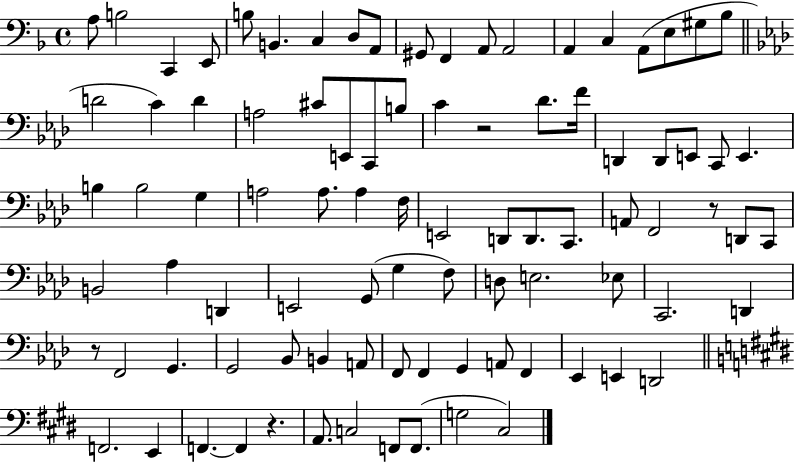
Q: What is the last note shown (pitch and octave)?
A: C#3